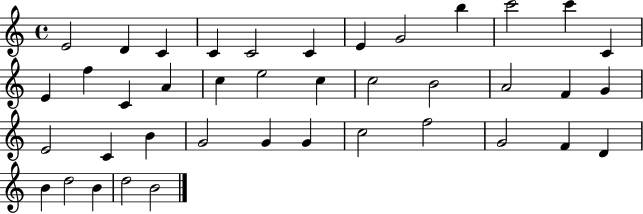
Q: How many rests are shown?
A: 0